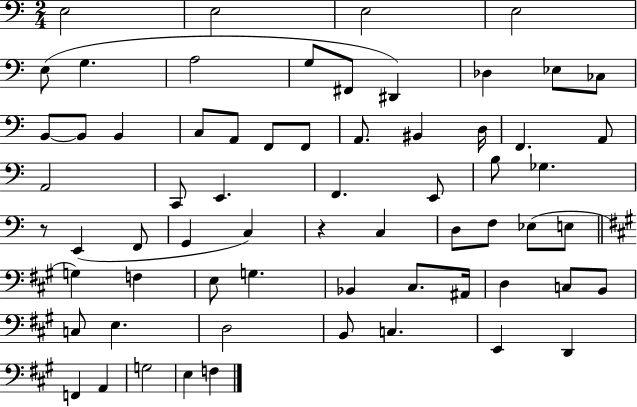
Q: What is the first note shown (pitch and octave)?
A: E3